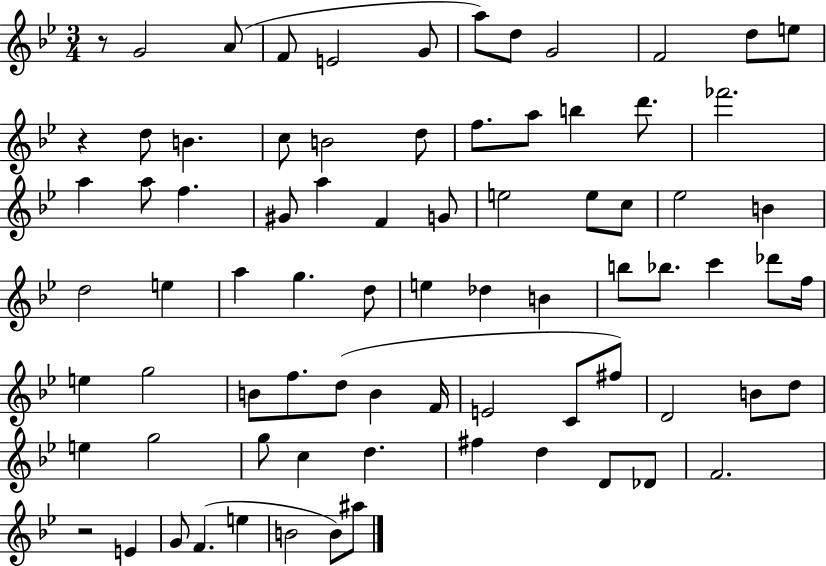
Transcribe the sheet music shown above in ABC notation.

X:1
T:
M:3/4
L:1/8
K:Bb
z G4 (A | F =E4 G | a) d G4 | F4 d =e |
z2 d =B3 | c =B4 d | f3/2 a =b2 d'3/2 | _f'6 |
a2 a f3 | ^G a2 F2 =G | =e4 =e c | e4 =B2 |
d4 =e2 | a2 g3 d | =e2 _d2 =B2 | =b _b3/2 c'2 _d' f/2 |
=e2 g4 | =B f3/2 (d =B2 F/2 | =E4 C ^f) | D4 =B d |
=e2 g4 | g c2 d3 | ^f2 d2 D _D | F6 |
z4 =E2 | G (F3 =e2 | =B4 =B) ^a |]